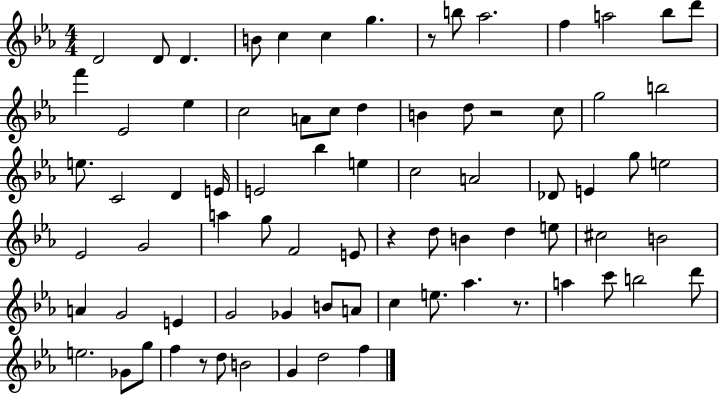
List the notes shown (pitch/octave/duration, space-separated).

D4/h D4/e D4/q. B4/e C5/q C5/q G5/q. R/e B5/e Ab5/h. F5/q A5/h Bb5/e D6/e F6/q Eb4/h Eb5/q C5/h A4/e C5/e D5/q B4/q D5/e R/h C5/e G5/h B5/h E5/e. C4/h D4/q E4/s E4/h Bb5/q E5/q C5/h A4/h Db4/e E4/q G5/e E5/h Eb4/h G4/h A5/q G5/e F4/h E4/e R/q D5/e B4/q D5/q E5/e C#5/h B4/h A4/q G4/h E4/q G4/h Gb4/q B4/e A4/e C5/q E5/e. Ab5/q. R/e. A5/q C6/e B5/h D6/e E5/h. Gb4/e G5/e F5/q R/e D5/e B4/h G4/q D5/h F5/q